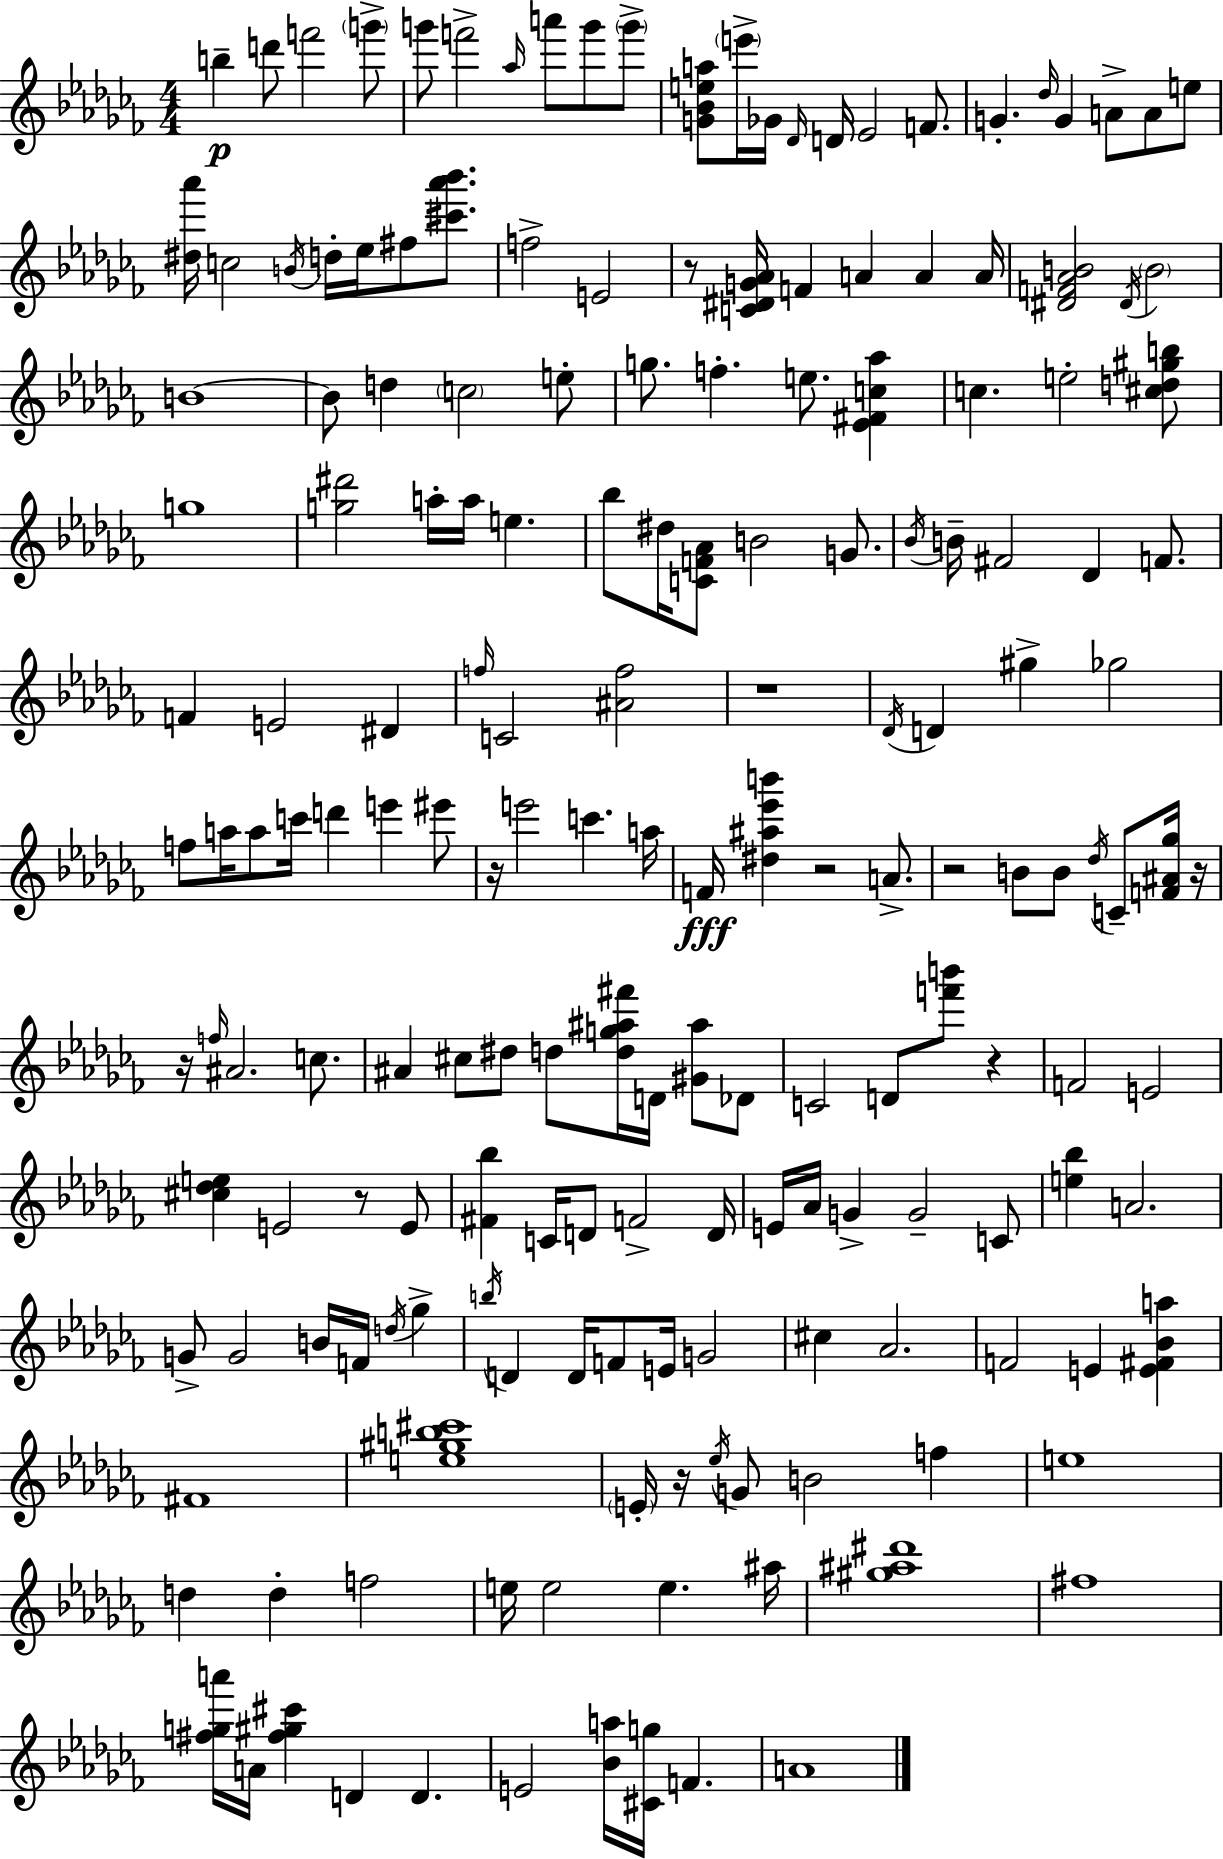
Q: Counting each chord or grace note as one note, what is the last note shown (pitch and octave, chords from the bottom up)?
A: A4